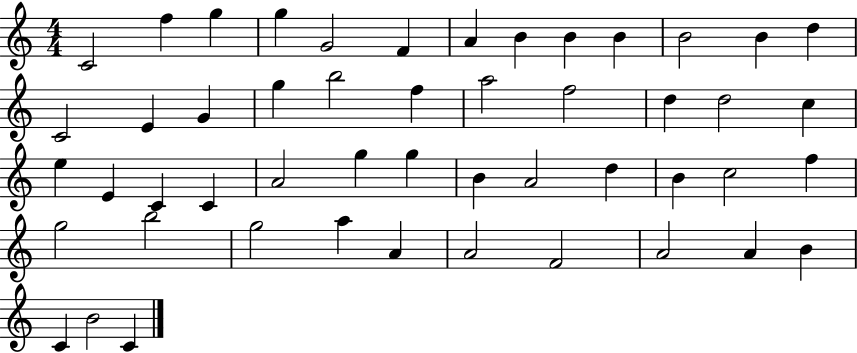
X:1
T:
M:4/4
L:1/8
K:C
C4 f2 g2 | g2 G4 F2 | A2 B2 B2 B2 | B4 B2 d2 |
C4 E2 G2 | g2 b4 f2 | a4 f4 | d2 d4 c2 |
e2 E2 C2 C2 | A4 g2 g2 | B2 A4 d2 | B2 c4 f2 |
g4 b4 | g4 a2 A2 | A4 F4 | A4 A2 B2 |
C2 B4 C2 |]